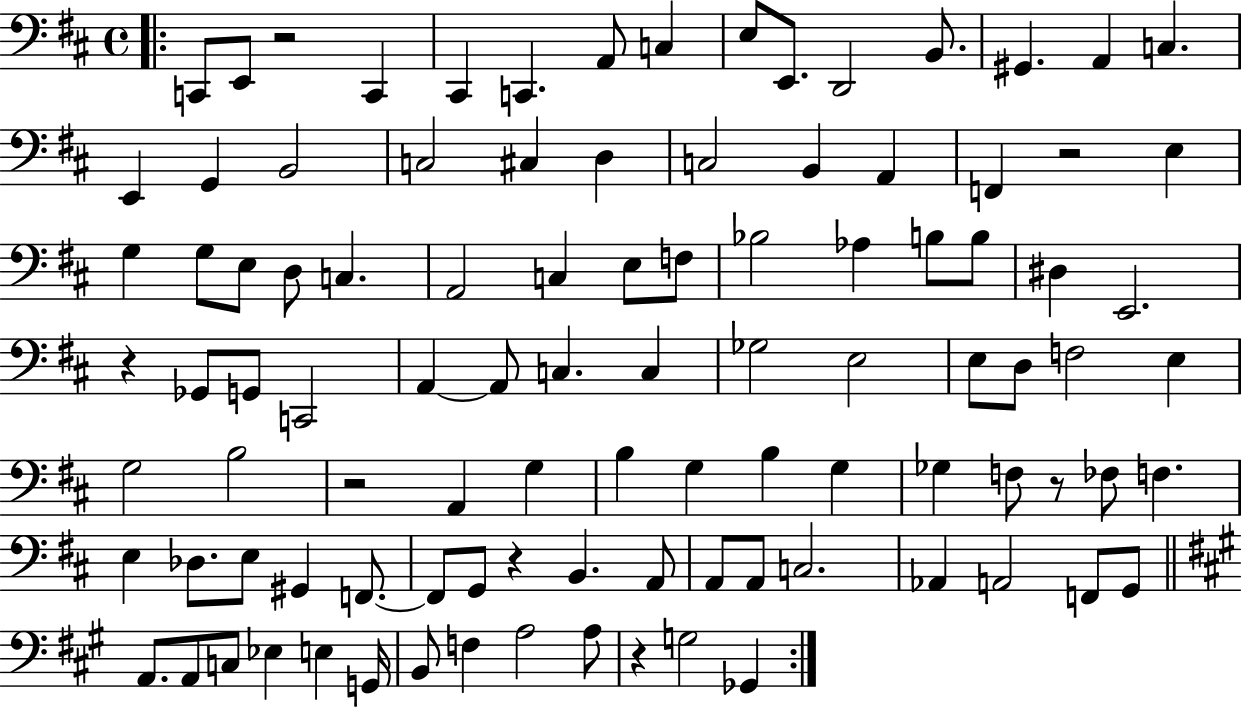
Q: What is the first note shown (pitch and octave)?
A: C2